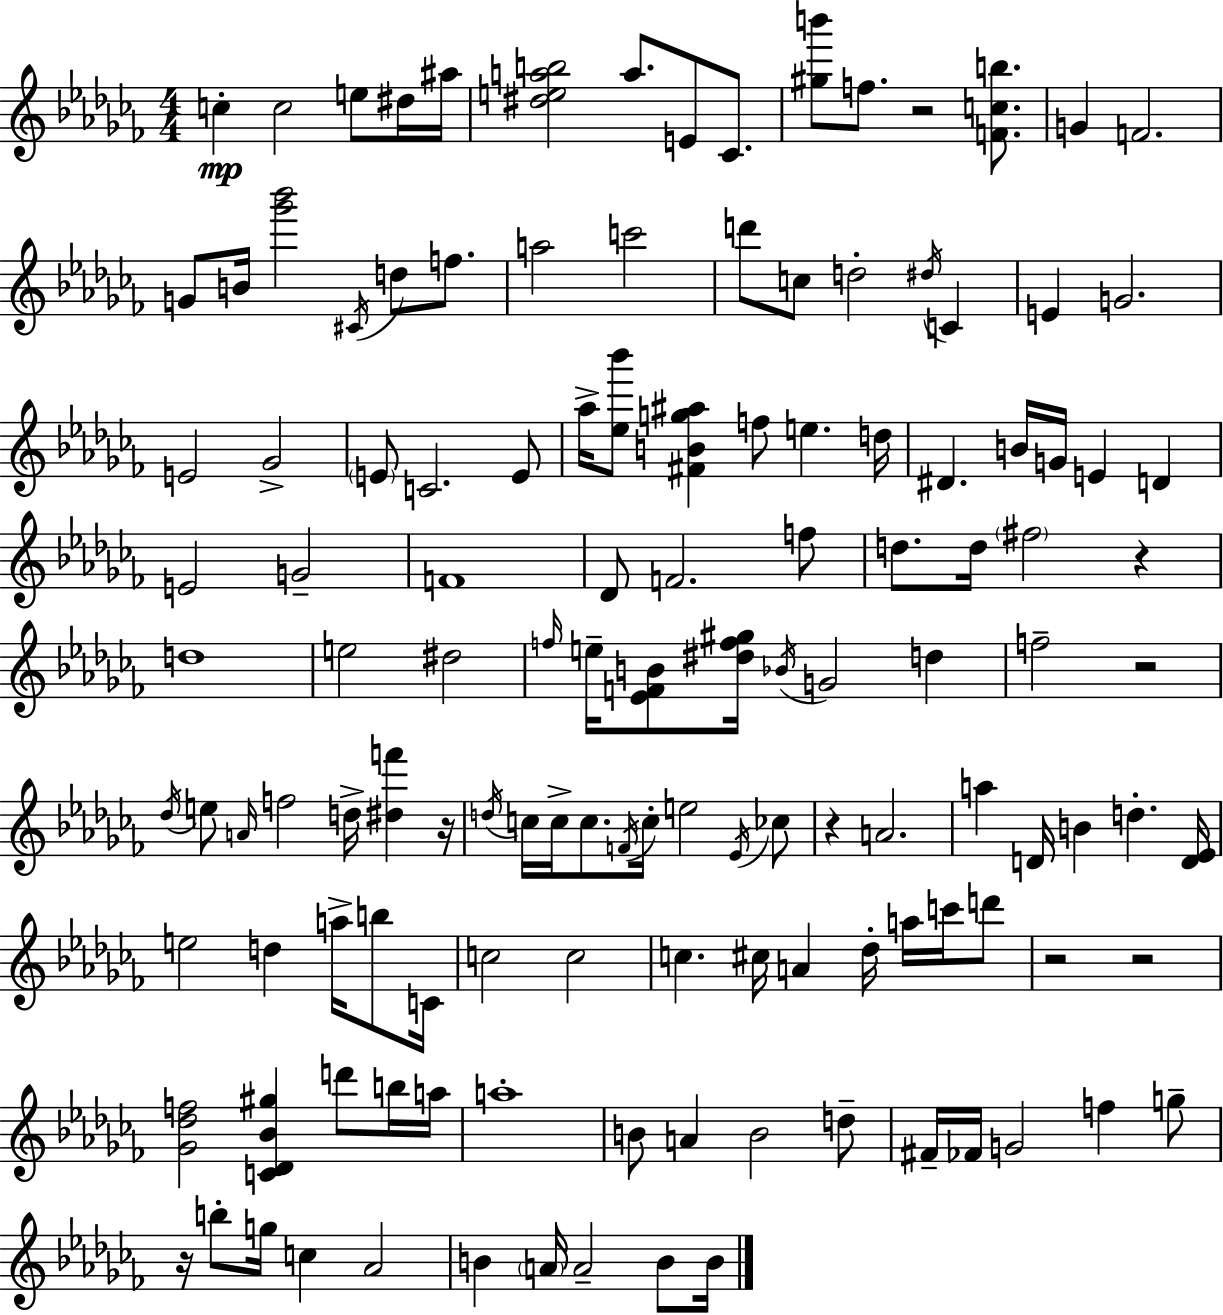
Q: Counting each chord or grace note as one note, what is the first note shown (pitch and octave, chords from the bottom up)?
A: C5